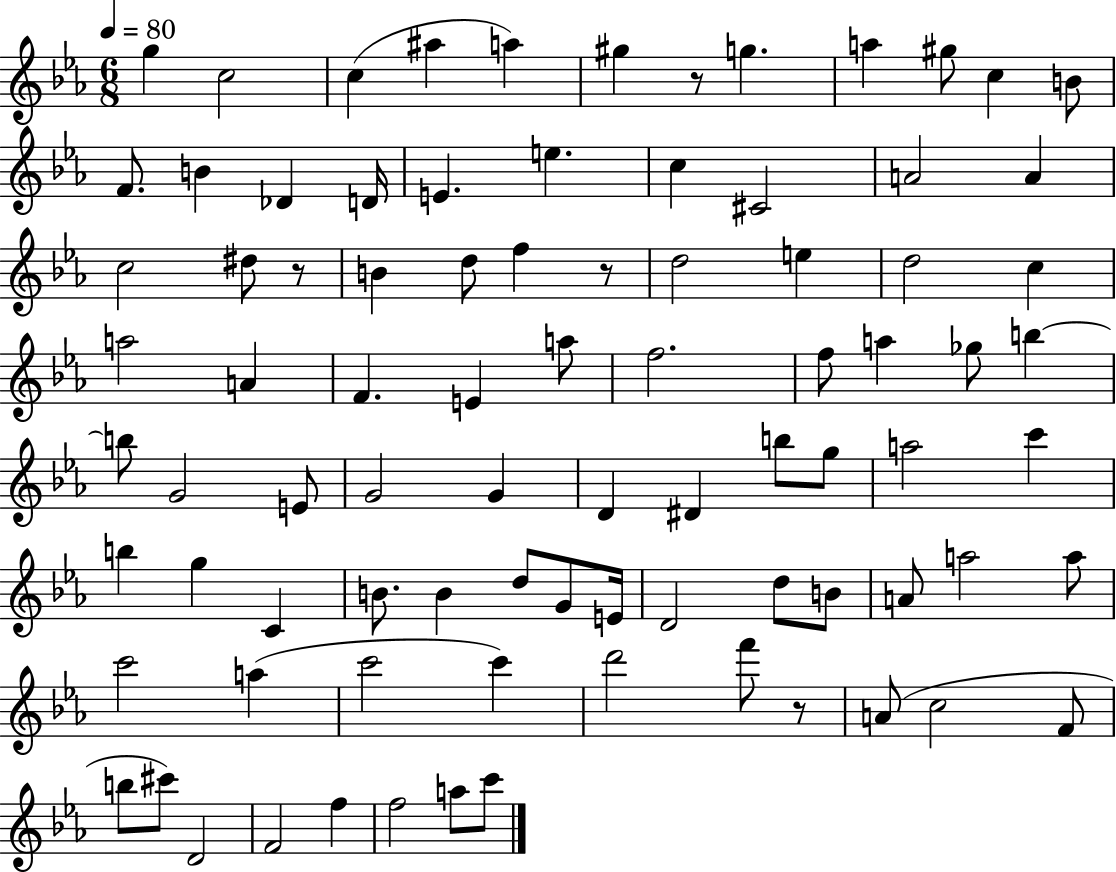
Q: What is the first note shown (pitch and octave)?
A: G5